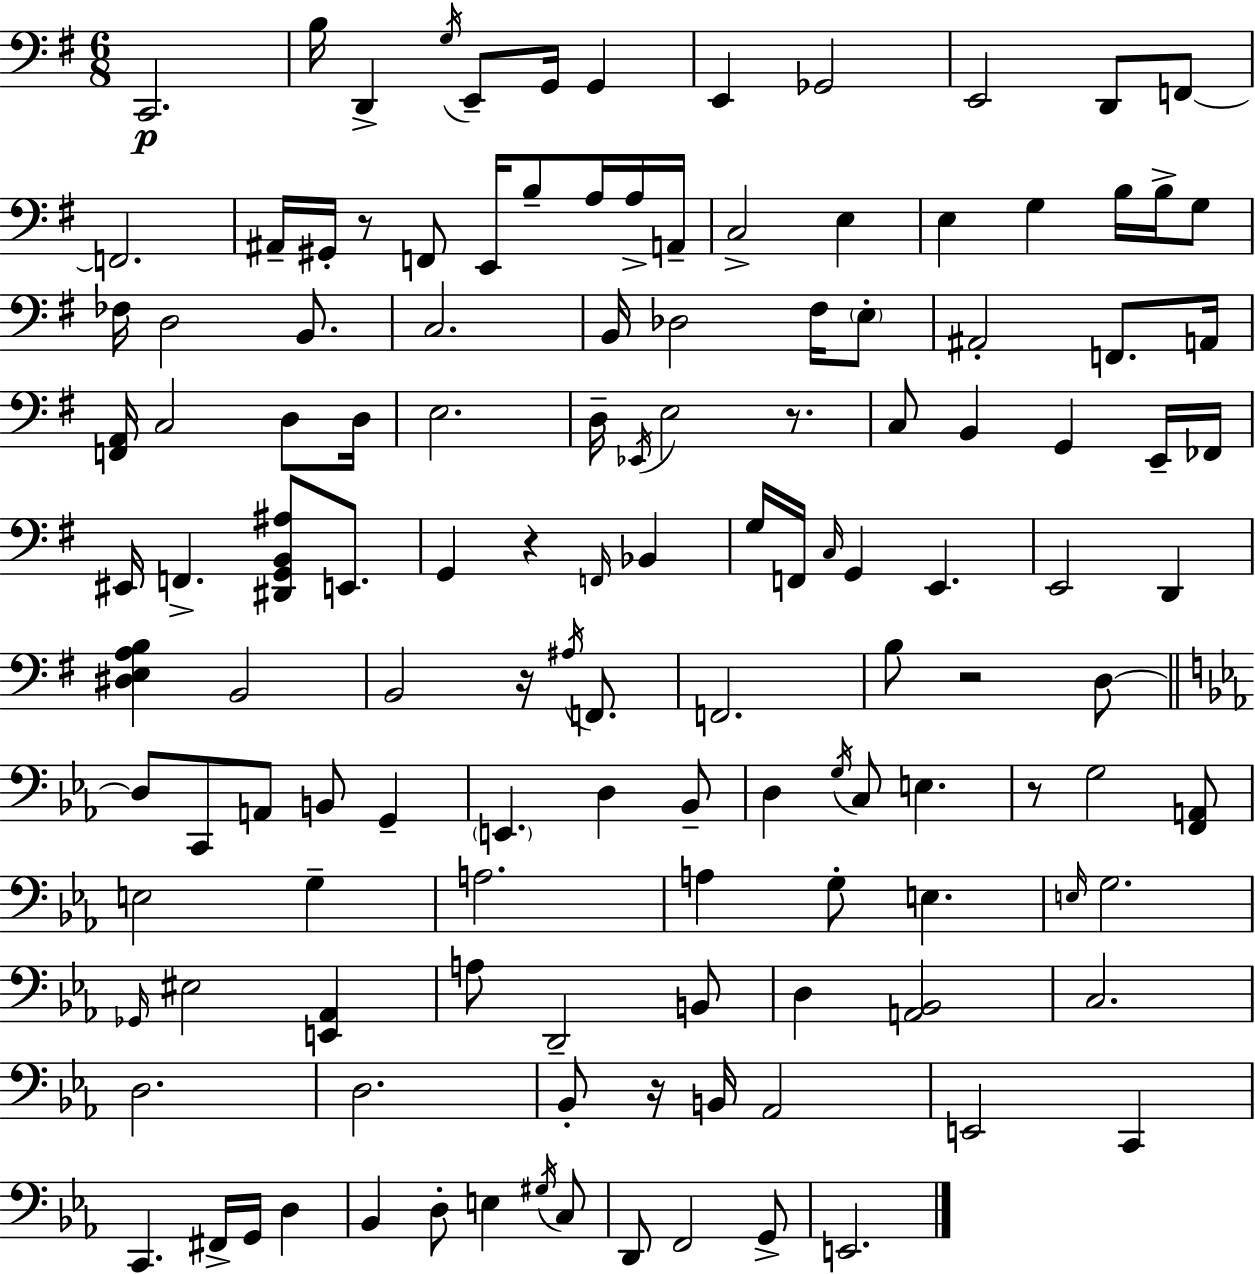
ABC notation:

X:1
T:
M:6/8
L:1/8
K:Em clef=bass
!p!C,,6 | B,/2 !accent!D,,2 {/G,/2} !tenuto!E,, G,,/2 G,,2 | E,,2 _G,,4 | E,,4 D,, =F,,- |
=F,,6 | !tenuto!^A,,/2 .^G,,/2 z =F,, E,,/2 !tenuto!B, =A,/2 !accent!=A,/2 !tenuto!=A,,/2 | !accent!C,4 E,2 | E,2 G,2 B,/2 !accent!B,/2 G, |
_F,/2 D,4 B,,3/2 | C,6 | B,,/2 _D,4 F,/2 .E, | .^A,,4 =F,,3/2 =A,,/2 |
[=F,,A,,]/2 C,4 D, D,/2 | E,6 | !tenuto!D,/2 {/_E,,/2} =E,4 z3/2 | C, B,,2 G,,2 !tenuto!E,,/2 _F,,/2 |
^E,,/2 !accent!=F,,3 [^D,,G,,B,,^A,] =E,,3/2 | G,,2 z2 {=F,,/2} _B,,2 | G,/2 =F,,/2 {C,/2} G,,2 E,,3 | E,,4 D,,2 |
[^D,E,A,B,]2 B,,4 | B,,4 z/2 {/^A,/2} =F,,3/2 | =F,,6 | B, z4 D,- ||
K:Eb clef=bass
D, C,, =A,, =B,, !tenuto!G,,2 | =E,,3 D,2 !tenuto!B,, | D,2 {/G,/2} C, =E,3 | z G,4 [F,,=A,,] |
=E,4 !tenuto!G,2 | =A,6 | =A,2 .G, =E,3 | {=E,/2} G,6 |
{_G,,/2} ^E,4 [=E,,A,,]2 | =A, !tenuto!D,,4 =B,, | D,2 [=A,,B,,]4 | C,6 |
D,6 | D,6 | .B,, z/2 =B,,/2 A,,4 | =E,,4 C,,2 |
C,,3 !accent!^F,,/2 G,,/2 D,2 | B,,2 .D, =E,2 {/^G,/2} C, | D,, F,,4 !accent!G,, | =E,,6 |]